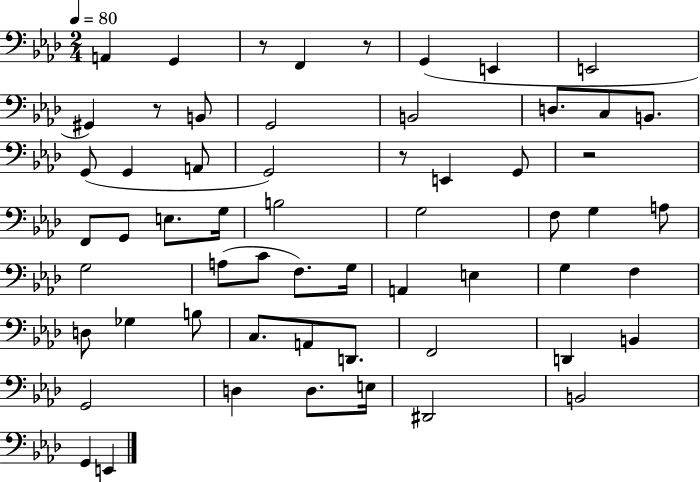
A2/q G2/q R/e F2/q R/e G2/q E2/q E2/h G#2/q R/e B2/e G2/h B2/h D3/e. C3/e B2/e. G2/e G2/q A2/e G2/h R/e E2/q G2/e R/h F2/e G2/e E3/e. G3/s B3/h G3/h F3/e G3/q A3/e G3/h A3/e C4/e F3/e. G3/s A2/q E3/q G3/q F3/q D3/e Gb3/q B3/e C3/e. A2/e D2/e. F2/h D2/q B2/q G2/h D3/q D3/e. E3/s D#2/h B2/h G2/q E2/q